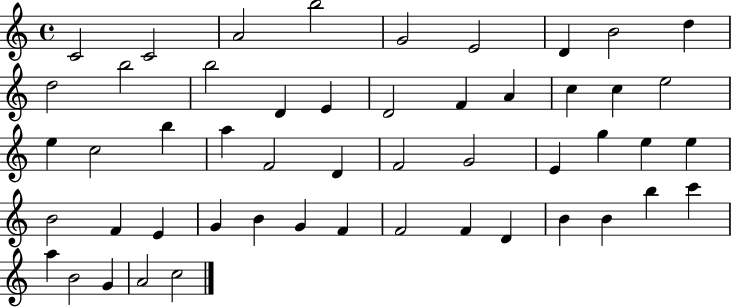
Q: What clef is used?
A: treble